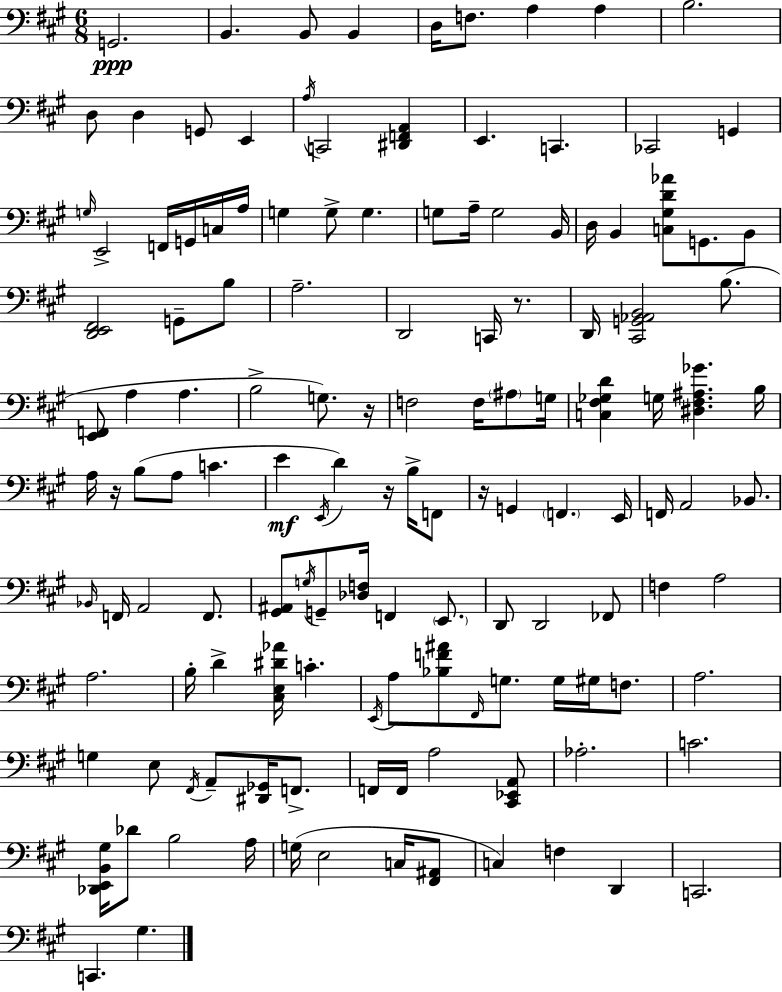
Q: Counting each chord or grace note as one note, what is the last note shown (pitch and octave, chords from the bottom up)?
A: G#3